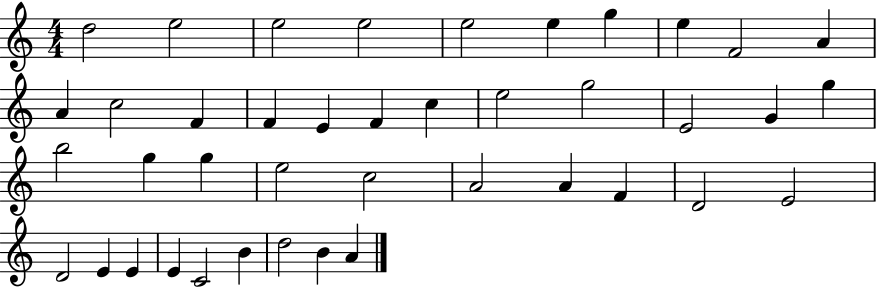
{
  \clef treble
  \numericTimeSignature
  \time 4/4
  \key c \major
  d''2 e''2 | e''2 e''2 | e''2 e''4 g''4 | e''4 f'2 a'4 | \break a'4 c''2 f'4 | f'4 e'4 f'4 c''4 | e''2 g''2 | e'2 g'4 g''4 | \break b''2 g''4 g''4 | e''2 c''2 | a'2 a'4 f'4 | d'2 e'2 | \break d'2 e'4 e'4 | e'4 c'2 b'4 | d''2 b'4 a'4 | \bar "|."
}